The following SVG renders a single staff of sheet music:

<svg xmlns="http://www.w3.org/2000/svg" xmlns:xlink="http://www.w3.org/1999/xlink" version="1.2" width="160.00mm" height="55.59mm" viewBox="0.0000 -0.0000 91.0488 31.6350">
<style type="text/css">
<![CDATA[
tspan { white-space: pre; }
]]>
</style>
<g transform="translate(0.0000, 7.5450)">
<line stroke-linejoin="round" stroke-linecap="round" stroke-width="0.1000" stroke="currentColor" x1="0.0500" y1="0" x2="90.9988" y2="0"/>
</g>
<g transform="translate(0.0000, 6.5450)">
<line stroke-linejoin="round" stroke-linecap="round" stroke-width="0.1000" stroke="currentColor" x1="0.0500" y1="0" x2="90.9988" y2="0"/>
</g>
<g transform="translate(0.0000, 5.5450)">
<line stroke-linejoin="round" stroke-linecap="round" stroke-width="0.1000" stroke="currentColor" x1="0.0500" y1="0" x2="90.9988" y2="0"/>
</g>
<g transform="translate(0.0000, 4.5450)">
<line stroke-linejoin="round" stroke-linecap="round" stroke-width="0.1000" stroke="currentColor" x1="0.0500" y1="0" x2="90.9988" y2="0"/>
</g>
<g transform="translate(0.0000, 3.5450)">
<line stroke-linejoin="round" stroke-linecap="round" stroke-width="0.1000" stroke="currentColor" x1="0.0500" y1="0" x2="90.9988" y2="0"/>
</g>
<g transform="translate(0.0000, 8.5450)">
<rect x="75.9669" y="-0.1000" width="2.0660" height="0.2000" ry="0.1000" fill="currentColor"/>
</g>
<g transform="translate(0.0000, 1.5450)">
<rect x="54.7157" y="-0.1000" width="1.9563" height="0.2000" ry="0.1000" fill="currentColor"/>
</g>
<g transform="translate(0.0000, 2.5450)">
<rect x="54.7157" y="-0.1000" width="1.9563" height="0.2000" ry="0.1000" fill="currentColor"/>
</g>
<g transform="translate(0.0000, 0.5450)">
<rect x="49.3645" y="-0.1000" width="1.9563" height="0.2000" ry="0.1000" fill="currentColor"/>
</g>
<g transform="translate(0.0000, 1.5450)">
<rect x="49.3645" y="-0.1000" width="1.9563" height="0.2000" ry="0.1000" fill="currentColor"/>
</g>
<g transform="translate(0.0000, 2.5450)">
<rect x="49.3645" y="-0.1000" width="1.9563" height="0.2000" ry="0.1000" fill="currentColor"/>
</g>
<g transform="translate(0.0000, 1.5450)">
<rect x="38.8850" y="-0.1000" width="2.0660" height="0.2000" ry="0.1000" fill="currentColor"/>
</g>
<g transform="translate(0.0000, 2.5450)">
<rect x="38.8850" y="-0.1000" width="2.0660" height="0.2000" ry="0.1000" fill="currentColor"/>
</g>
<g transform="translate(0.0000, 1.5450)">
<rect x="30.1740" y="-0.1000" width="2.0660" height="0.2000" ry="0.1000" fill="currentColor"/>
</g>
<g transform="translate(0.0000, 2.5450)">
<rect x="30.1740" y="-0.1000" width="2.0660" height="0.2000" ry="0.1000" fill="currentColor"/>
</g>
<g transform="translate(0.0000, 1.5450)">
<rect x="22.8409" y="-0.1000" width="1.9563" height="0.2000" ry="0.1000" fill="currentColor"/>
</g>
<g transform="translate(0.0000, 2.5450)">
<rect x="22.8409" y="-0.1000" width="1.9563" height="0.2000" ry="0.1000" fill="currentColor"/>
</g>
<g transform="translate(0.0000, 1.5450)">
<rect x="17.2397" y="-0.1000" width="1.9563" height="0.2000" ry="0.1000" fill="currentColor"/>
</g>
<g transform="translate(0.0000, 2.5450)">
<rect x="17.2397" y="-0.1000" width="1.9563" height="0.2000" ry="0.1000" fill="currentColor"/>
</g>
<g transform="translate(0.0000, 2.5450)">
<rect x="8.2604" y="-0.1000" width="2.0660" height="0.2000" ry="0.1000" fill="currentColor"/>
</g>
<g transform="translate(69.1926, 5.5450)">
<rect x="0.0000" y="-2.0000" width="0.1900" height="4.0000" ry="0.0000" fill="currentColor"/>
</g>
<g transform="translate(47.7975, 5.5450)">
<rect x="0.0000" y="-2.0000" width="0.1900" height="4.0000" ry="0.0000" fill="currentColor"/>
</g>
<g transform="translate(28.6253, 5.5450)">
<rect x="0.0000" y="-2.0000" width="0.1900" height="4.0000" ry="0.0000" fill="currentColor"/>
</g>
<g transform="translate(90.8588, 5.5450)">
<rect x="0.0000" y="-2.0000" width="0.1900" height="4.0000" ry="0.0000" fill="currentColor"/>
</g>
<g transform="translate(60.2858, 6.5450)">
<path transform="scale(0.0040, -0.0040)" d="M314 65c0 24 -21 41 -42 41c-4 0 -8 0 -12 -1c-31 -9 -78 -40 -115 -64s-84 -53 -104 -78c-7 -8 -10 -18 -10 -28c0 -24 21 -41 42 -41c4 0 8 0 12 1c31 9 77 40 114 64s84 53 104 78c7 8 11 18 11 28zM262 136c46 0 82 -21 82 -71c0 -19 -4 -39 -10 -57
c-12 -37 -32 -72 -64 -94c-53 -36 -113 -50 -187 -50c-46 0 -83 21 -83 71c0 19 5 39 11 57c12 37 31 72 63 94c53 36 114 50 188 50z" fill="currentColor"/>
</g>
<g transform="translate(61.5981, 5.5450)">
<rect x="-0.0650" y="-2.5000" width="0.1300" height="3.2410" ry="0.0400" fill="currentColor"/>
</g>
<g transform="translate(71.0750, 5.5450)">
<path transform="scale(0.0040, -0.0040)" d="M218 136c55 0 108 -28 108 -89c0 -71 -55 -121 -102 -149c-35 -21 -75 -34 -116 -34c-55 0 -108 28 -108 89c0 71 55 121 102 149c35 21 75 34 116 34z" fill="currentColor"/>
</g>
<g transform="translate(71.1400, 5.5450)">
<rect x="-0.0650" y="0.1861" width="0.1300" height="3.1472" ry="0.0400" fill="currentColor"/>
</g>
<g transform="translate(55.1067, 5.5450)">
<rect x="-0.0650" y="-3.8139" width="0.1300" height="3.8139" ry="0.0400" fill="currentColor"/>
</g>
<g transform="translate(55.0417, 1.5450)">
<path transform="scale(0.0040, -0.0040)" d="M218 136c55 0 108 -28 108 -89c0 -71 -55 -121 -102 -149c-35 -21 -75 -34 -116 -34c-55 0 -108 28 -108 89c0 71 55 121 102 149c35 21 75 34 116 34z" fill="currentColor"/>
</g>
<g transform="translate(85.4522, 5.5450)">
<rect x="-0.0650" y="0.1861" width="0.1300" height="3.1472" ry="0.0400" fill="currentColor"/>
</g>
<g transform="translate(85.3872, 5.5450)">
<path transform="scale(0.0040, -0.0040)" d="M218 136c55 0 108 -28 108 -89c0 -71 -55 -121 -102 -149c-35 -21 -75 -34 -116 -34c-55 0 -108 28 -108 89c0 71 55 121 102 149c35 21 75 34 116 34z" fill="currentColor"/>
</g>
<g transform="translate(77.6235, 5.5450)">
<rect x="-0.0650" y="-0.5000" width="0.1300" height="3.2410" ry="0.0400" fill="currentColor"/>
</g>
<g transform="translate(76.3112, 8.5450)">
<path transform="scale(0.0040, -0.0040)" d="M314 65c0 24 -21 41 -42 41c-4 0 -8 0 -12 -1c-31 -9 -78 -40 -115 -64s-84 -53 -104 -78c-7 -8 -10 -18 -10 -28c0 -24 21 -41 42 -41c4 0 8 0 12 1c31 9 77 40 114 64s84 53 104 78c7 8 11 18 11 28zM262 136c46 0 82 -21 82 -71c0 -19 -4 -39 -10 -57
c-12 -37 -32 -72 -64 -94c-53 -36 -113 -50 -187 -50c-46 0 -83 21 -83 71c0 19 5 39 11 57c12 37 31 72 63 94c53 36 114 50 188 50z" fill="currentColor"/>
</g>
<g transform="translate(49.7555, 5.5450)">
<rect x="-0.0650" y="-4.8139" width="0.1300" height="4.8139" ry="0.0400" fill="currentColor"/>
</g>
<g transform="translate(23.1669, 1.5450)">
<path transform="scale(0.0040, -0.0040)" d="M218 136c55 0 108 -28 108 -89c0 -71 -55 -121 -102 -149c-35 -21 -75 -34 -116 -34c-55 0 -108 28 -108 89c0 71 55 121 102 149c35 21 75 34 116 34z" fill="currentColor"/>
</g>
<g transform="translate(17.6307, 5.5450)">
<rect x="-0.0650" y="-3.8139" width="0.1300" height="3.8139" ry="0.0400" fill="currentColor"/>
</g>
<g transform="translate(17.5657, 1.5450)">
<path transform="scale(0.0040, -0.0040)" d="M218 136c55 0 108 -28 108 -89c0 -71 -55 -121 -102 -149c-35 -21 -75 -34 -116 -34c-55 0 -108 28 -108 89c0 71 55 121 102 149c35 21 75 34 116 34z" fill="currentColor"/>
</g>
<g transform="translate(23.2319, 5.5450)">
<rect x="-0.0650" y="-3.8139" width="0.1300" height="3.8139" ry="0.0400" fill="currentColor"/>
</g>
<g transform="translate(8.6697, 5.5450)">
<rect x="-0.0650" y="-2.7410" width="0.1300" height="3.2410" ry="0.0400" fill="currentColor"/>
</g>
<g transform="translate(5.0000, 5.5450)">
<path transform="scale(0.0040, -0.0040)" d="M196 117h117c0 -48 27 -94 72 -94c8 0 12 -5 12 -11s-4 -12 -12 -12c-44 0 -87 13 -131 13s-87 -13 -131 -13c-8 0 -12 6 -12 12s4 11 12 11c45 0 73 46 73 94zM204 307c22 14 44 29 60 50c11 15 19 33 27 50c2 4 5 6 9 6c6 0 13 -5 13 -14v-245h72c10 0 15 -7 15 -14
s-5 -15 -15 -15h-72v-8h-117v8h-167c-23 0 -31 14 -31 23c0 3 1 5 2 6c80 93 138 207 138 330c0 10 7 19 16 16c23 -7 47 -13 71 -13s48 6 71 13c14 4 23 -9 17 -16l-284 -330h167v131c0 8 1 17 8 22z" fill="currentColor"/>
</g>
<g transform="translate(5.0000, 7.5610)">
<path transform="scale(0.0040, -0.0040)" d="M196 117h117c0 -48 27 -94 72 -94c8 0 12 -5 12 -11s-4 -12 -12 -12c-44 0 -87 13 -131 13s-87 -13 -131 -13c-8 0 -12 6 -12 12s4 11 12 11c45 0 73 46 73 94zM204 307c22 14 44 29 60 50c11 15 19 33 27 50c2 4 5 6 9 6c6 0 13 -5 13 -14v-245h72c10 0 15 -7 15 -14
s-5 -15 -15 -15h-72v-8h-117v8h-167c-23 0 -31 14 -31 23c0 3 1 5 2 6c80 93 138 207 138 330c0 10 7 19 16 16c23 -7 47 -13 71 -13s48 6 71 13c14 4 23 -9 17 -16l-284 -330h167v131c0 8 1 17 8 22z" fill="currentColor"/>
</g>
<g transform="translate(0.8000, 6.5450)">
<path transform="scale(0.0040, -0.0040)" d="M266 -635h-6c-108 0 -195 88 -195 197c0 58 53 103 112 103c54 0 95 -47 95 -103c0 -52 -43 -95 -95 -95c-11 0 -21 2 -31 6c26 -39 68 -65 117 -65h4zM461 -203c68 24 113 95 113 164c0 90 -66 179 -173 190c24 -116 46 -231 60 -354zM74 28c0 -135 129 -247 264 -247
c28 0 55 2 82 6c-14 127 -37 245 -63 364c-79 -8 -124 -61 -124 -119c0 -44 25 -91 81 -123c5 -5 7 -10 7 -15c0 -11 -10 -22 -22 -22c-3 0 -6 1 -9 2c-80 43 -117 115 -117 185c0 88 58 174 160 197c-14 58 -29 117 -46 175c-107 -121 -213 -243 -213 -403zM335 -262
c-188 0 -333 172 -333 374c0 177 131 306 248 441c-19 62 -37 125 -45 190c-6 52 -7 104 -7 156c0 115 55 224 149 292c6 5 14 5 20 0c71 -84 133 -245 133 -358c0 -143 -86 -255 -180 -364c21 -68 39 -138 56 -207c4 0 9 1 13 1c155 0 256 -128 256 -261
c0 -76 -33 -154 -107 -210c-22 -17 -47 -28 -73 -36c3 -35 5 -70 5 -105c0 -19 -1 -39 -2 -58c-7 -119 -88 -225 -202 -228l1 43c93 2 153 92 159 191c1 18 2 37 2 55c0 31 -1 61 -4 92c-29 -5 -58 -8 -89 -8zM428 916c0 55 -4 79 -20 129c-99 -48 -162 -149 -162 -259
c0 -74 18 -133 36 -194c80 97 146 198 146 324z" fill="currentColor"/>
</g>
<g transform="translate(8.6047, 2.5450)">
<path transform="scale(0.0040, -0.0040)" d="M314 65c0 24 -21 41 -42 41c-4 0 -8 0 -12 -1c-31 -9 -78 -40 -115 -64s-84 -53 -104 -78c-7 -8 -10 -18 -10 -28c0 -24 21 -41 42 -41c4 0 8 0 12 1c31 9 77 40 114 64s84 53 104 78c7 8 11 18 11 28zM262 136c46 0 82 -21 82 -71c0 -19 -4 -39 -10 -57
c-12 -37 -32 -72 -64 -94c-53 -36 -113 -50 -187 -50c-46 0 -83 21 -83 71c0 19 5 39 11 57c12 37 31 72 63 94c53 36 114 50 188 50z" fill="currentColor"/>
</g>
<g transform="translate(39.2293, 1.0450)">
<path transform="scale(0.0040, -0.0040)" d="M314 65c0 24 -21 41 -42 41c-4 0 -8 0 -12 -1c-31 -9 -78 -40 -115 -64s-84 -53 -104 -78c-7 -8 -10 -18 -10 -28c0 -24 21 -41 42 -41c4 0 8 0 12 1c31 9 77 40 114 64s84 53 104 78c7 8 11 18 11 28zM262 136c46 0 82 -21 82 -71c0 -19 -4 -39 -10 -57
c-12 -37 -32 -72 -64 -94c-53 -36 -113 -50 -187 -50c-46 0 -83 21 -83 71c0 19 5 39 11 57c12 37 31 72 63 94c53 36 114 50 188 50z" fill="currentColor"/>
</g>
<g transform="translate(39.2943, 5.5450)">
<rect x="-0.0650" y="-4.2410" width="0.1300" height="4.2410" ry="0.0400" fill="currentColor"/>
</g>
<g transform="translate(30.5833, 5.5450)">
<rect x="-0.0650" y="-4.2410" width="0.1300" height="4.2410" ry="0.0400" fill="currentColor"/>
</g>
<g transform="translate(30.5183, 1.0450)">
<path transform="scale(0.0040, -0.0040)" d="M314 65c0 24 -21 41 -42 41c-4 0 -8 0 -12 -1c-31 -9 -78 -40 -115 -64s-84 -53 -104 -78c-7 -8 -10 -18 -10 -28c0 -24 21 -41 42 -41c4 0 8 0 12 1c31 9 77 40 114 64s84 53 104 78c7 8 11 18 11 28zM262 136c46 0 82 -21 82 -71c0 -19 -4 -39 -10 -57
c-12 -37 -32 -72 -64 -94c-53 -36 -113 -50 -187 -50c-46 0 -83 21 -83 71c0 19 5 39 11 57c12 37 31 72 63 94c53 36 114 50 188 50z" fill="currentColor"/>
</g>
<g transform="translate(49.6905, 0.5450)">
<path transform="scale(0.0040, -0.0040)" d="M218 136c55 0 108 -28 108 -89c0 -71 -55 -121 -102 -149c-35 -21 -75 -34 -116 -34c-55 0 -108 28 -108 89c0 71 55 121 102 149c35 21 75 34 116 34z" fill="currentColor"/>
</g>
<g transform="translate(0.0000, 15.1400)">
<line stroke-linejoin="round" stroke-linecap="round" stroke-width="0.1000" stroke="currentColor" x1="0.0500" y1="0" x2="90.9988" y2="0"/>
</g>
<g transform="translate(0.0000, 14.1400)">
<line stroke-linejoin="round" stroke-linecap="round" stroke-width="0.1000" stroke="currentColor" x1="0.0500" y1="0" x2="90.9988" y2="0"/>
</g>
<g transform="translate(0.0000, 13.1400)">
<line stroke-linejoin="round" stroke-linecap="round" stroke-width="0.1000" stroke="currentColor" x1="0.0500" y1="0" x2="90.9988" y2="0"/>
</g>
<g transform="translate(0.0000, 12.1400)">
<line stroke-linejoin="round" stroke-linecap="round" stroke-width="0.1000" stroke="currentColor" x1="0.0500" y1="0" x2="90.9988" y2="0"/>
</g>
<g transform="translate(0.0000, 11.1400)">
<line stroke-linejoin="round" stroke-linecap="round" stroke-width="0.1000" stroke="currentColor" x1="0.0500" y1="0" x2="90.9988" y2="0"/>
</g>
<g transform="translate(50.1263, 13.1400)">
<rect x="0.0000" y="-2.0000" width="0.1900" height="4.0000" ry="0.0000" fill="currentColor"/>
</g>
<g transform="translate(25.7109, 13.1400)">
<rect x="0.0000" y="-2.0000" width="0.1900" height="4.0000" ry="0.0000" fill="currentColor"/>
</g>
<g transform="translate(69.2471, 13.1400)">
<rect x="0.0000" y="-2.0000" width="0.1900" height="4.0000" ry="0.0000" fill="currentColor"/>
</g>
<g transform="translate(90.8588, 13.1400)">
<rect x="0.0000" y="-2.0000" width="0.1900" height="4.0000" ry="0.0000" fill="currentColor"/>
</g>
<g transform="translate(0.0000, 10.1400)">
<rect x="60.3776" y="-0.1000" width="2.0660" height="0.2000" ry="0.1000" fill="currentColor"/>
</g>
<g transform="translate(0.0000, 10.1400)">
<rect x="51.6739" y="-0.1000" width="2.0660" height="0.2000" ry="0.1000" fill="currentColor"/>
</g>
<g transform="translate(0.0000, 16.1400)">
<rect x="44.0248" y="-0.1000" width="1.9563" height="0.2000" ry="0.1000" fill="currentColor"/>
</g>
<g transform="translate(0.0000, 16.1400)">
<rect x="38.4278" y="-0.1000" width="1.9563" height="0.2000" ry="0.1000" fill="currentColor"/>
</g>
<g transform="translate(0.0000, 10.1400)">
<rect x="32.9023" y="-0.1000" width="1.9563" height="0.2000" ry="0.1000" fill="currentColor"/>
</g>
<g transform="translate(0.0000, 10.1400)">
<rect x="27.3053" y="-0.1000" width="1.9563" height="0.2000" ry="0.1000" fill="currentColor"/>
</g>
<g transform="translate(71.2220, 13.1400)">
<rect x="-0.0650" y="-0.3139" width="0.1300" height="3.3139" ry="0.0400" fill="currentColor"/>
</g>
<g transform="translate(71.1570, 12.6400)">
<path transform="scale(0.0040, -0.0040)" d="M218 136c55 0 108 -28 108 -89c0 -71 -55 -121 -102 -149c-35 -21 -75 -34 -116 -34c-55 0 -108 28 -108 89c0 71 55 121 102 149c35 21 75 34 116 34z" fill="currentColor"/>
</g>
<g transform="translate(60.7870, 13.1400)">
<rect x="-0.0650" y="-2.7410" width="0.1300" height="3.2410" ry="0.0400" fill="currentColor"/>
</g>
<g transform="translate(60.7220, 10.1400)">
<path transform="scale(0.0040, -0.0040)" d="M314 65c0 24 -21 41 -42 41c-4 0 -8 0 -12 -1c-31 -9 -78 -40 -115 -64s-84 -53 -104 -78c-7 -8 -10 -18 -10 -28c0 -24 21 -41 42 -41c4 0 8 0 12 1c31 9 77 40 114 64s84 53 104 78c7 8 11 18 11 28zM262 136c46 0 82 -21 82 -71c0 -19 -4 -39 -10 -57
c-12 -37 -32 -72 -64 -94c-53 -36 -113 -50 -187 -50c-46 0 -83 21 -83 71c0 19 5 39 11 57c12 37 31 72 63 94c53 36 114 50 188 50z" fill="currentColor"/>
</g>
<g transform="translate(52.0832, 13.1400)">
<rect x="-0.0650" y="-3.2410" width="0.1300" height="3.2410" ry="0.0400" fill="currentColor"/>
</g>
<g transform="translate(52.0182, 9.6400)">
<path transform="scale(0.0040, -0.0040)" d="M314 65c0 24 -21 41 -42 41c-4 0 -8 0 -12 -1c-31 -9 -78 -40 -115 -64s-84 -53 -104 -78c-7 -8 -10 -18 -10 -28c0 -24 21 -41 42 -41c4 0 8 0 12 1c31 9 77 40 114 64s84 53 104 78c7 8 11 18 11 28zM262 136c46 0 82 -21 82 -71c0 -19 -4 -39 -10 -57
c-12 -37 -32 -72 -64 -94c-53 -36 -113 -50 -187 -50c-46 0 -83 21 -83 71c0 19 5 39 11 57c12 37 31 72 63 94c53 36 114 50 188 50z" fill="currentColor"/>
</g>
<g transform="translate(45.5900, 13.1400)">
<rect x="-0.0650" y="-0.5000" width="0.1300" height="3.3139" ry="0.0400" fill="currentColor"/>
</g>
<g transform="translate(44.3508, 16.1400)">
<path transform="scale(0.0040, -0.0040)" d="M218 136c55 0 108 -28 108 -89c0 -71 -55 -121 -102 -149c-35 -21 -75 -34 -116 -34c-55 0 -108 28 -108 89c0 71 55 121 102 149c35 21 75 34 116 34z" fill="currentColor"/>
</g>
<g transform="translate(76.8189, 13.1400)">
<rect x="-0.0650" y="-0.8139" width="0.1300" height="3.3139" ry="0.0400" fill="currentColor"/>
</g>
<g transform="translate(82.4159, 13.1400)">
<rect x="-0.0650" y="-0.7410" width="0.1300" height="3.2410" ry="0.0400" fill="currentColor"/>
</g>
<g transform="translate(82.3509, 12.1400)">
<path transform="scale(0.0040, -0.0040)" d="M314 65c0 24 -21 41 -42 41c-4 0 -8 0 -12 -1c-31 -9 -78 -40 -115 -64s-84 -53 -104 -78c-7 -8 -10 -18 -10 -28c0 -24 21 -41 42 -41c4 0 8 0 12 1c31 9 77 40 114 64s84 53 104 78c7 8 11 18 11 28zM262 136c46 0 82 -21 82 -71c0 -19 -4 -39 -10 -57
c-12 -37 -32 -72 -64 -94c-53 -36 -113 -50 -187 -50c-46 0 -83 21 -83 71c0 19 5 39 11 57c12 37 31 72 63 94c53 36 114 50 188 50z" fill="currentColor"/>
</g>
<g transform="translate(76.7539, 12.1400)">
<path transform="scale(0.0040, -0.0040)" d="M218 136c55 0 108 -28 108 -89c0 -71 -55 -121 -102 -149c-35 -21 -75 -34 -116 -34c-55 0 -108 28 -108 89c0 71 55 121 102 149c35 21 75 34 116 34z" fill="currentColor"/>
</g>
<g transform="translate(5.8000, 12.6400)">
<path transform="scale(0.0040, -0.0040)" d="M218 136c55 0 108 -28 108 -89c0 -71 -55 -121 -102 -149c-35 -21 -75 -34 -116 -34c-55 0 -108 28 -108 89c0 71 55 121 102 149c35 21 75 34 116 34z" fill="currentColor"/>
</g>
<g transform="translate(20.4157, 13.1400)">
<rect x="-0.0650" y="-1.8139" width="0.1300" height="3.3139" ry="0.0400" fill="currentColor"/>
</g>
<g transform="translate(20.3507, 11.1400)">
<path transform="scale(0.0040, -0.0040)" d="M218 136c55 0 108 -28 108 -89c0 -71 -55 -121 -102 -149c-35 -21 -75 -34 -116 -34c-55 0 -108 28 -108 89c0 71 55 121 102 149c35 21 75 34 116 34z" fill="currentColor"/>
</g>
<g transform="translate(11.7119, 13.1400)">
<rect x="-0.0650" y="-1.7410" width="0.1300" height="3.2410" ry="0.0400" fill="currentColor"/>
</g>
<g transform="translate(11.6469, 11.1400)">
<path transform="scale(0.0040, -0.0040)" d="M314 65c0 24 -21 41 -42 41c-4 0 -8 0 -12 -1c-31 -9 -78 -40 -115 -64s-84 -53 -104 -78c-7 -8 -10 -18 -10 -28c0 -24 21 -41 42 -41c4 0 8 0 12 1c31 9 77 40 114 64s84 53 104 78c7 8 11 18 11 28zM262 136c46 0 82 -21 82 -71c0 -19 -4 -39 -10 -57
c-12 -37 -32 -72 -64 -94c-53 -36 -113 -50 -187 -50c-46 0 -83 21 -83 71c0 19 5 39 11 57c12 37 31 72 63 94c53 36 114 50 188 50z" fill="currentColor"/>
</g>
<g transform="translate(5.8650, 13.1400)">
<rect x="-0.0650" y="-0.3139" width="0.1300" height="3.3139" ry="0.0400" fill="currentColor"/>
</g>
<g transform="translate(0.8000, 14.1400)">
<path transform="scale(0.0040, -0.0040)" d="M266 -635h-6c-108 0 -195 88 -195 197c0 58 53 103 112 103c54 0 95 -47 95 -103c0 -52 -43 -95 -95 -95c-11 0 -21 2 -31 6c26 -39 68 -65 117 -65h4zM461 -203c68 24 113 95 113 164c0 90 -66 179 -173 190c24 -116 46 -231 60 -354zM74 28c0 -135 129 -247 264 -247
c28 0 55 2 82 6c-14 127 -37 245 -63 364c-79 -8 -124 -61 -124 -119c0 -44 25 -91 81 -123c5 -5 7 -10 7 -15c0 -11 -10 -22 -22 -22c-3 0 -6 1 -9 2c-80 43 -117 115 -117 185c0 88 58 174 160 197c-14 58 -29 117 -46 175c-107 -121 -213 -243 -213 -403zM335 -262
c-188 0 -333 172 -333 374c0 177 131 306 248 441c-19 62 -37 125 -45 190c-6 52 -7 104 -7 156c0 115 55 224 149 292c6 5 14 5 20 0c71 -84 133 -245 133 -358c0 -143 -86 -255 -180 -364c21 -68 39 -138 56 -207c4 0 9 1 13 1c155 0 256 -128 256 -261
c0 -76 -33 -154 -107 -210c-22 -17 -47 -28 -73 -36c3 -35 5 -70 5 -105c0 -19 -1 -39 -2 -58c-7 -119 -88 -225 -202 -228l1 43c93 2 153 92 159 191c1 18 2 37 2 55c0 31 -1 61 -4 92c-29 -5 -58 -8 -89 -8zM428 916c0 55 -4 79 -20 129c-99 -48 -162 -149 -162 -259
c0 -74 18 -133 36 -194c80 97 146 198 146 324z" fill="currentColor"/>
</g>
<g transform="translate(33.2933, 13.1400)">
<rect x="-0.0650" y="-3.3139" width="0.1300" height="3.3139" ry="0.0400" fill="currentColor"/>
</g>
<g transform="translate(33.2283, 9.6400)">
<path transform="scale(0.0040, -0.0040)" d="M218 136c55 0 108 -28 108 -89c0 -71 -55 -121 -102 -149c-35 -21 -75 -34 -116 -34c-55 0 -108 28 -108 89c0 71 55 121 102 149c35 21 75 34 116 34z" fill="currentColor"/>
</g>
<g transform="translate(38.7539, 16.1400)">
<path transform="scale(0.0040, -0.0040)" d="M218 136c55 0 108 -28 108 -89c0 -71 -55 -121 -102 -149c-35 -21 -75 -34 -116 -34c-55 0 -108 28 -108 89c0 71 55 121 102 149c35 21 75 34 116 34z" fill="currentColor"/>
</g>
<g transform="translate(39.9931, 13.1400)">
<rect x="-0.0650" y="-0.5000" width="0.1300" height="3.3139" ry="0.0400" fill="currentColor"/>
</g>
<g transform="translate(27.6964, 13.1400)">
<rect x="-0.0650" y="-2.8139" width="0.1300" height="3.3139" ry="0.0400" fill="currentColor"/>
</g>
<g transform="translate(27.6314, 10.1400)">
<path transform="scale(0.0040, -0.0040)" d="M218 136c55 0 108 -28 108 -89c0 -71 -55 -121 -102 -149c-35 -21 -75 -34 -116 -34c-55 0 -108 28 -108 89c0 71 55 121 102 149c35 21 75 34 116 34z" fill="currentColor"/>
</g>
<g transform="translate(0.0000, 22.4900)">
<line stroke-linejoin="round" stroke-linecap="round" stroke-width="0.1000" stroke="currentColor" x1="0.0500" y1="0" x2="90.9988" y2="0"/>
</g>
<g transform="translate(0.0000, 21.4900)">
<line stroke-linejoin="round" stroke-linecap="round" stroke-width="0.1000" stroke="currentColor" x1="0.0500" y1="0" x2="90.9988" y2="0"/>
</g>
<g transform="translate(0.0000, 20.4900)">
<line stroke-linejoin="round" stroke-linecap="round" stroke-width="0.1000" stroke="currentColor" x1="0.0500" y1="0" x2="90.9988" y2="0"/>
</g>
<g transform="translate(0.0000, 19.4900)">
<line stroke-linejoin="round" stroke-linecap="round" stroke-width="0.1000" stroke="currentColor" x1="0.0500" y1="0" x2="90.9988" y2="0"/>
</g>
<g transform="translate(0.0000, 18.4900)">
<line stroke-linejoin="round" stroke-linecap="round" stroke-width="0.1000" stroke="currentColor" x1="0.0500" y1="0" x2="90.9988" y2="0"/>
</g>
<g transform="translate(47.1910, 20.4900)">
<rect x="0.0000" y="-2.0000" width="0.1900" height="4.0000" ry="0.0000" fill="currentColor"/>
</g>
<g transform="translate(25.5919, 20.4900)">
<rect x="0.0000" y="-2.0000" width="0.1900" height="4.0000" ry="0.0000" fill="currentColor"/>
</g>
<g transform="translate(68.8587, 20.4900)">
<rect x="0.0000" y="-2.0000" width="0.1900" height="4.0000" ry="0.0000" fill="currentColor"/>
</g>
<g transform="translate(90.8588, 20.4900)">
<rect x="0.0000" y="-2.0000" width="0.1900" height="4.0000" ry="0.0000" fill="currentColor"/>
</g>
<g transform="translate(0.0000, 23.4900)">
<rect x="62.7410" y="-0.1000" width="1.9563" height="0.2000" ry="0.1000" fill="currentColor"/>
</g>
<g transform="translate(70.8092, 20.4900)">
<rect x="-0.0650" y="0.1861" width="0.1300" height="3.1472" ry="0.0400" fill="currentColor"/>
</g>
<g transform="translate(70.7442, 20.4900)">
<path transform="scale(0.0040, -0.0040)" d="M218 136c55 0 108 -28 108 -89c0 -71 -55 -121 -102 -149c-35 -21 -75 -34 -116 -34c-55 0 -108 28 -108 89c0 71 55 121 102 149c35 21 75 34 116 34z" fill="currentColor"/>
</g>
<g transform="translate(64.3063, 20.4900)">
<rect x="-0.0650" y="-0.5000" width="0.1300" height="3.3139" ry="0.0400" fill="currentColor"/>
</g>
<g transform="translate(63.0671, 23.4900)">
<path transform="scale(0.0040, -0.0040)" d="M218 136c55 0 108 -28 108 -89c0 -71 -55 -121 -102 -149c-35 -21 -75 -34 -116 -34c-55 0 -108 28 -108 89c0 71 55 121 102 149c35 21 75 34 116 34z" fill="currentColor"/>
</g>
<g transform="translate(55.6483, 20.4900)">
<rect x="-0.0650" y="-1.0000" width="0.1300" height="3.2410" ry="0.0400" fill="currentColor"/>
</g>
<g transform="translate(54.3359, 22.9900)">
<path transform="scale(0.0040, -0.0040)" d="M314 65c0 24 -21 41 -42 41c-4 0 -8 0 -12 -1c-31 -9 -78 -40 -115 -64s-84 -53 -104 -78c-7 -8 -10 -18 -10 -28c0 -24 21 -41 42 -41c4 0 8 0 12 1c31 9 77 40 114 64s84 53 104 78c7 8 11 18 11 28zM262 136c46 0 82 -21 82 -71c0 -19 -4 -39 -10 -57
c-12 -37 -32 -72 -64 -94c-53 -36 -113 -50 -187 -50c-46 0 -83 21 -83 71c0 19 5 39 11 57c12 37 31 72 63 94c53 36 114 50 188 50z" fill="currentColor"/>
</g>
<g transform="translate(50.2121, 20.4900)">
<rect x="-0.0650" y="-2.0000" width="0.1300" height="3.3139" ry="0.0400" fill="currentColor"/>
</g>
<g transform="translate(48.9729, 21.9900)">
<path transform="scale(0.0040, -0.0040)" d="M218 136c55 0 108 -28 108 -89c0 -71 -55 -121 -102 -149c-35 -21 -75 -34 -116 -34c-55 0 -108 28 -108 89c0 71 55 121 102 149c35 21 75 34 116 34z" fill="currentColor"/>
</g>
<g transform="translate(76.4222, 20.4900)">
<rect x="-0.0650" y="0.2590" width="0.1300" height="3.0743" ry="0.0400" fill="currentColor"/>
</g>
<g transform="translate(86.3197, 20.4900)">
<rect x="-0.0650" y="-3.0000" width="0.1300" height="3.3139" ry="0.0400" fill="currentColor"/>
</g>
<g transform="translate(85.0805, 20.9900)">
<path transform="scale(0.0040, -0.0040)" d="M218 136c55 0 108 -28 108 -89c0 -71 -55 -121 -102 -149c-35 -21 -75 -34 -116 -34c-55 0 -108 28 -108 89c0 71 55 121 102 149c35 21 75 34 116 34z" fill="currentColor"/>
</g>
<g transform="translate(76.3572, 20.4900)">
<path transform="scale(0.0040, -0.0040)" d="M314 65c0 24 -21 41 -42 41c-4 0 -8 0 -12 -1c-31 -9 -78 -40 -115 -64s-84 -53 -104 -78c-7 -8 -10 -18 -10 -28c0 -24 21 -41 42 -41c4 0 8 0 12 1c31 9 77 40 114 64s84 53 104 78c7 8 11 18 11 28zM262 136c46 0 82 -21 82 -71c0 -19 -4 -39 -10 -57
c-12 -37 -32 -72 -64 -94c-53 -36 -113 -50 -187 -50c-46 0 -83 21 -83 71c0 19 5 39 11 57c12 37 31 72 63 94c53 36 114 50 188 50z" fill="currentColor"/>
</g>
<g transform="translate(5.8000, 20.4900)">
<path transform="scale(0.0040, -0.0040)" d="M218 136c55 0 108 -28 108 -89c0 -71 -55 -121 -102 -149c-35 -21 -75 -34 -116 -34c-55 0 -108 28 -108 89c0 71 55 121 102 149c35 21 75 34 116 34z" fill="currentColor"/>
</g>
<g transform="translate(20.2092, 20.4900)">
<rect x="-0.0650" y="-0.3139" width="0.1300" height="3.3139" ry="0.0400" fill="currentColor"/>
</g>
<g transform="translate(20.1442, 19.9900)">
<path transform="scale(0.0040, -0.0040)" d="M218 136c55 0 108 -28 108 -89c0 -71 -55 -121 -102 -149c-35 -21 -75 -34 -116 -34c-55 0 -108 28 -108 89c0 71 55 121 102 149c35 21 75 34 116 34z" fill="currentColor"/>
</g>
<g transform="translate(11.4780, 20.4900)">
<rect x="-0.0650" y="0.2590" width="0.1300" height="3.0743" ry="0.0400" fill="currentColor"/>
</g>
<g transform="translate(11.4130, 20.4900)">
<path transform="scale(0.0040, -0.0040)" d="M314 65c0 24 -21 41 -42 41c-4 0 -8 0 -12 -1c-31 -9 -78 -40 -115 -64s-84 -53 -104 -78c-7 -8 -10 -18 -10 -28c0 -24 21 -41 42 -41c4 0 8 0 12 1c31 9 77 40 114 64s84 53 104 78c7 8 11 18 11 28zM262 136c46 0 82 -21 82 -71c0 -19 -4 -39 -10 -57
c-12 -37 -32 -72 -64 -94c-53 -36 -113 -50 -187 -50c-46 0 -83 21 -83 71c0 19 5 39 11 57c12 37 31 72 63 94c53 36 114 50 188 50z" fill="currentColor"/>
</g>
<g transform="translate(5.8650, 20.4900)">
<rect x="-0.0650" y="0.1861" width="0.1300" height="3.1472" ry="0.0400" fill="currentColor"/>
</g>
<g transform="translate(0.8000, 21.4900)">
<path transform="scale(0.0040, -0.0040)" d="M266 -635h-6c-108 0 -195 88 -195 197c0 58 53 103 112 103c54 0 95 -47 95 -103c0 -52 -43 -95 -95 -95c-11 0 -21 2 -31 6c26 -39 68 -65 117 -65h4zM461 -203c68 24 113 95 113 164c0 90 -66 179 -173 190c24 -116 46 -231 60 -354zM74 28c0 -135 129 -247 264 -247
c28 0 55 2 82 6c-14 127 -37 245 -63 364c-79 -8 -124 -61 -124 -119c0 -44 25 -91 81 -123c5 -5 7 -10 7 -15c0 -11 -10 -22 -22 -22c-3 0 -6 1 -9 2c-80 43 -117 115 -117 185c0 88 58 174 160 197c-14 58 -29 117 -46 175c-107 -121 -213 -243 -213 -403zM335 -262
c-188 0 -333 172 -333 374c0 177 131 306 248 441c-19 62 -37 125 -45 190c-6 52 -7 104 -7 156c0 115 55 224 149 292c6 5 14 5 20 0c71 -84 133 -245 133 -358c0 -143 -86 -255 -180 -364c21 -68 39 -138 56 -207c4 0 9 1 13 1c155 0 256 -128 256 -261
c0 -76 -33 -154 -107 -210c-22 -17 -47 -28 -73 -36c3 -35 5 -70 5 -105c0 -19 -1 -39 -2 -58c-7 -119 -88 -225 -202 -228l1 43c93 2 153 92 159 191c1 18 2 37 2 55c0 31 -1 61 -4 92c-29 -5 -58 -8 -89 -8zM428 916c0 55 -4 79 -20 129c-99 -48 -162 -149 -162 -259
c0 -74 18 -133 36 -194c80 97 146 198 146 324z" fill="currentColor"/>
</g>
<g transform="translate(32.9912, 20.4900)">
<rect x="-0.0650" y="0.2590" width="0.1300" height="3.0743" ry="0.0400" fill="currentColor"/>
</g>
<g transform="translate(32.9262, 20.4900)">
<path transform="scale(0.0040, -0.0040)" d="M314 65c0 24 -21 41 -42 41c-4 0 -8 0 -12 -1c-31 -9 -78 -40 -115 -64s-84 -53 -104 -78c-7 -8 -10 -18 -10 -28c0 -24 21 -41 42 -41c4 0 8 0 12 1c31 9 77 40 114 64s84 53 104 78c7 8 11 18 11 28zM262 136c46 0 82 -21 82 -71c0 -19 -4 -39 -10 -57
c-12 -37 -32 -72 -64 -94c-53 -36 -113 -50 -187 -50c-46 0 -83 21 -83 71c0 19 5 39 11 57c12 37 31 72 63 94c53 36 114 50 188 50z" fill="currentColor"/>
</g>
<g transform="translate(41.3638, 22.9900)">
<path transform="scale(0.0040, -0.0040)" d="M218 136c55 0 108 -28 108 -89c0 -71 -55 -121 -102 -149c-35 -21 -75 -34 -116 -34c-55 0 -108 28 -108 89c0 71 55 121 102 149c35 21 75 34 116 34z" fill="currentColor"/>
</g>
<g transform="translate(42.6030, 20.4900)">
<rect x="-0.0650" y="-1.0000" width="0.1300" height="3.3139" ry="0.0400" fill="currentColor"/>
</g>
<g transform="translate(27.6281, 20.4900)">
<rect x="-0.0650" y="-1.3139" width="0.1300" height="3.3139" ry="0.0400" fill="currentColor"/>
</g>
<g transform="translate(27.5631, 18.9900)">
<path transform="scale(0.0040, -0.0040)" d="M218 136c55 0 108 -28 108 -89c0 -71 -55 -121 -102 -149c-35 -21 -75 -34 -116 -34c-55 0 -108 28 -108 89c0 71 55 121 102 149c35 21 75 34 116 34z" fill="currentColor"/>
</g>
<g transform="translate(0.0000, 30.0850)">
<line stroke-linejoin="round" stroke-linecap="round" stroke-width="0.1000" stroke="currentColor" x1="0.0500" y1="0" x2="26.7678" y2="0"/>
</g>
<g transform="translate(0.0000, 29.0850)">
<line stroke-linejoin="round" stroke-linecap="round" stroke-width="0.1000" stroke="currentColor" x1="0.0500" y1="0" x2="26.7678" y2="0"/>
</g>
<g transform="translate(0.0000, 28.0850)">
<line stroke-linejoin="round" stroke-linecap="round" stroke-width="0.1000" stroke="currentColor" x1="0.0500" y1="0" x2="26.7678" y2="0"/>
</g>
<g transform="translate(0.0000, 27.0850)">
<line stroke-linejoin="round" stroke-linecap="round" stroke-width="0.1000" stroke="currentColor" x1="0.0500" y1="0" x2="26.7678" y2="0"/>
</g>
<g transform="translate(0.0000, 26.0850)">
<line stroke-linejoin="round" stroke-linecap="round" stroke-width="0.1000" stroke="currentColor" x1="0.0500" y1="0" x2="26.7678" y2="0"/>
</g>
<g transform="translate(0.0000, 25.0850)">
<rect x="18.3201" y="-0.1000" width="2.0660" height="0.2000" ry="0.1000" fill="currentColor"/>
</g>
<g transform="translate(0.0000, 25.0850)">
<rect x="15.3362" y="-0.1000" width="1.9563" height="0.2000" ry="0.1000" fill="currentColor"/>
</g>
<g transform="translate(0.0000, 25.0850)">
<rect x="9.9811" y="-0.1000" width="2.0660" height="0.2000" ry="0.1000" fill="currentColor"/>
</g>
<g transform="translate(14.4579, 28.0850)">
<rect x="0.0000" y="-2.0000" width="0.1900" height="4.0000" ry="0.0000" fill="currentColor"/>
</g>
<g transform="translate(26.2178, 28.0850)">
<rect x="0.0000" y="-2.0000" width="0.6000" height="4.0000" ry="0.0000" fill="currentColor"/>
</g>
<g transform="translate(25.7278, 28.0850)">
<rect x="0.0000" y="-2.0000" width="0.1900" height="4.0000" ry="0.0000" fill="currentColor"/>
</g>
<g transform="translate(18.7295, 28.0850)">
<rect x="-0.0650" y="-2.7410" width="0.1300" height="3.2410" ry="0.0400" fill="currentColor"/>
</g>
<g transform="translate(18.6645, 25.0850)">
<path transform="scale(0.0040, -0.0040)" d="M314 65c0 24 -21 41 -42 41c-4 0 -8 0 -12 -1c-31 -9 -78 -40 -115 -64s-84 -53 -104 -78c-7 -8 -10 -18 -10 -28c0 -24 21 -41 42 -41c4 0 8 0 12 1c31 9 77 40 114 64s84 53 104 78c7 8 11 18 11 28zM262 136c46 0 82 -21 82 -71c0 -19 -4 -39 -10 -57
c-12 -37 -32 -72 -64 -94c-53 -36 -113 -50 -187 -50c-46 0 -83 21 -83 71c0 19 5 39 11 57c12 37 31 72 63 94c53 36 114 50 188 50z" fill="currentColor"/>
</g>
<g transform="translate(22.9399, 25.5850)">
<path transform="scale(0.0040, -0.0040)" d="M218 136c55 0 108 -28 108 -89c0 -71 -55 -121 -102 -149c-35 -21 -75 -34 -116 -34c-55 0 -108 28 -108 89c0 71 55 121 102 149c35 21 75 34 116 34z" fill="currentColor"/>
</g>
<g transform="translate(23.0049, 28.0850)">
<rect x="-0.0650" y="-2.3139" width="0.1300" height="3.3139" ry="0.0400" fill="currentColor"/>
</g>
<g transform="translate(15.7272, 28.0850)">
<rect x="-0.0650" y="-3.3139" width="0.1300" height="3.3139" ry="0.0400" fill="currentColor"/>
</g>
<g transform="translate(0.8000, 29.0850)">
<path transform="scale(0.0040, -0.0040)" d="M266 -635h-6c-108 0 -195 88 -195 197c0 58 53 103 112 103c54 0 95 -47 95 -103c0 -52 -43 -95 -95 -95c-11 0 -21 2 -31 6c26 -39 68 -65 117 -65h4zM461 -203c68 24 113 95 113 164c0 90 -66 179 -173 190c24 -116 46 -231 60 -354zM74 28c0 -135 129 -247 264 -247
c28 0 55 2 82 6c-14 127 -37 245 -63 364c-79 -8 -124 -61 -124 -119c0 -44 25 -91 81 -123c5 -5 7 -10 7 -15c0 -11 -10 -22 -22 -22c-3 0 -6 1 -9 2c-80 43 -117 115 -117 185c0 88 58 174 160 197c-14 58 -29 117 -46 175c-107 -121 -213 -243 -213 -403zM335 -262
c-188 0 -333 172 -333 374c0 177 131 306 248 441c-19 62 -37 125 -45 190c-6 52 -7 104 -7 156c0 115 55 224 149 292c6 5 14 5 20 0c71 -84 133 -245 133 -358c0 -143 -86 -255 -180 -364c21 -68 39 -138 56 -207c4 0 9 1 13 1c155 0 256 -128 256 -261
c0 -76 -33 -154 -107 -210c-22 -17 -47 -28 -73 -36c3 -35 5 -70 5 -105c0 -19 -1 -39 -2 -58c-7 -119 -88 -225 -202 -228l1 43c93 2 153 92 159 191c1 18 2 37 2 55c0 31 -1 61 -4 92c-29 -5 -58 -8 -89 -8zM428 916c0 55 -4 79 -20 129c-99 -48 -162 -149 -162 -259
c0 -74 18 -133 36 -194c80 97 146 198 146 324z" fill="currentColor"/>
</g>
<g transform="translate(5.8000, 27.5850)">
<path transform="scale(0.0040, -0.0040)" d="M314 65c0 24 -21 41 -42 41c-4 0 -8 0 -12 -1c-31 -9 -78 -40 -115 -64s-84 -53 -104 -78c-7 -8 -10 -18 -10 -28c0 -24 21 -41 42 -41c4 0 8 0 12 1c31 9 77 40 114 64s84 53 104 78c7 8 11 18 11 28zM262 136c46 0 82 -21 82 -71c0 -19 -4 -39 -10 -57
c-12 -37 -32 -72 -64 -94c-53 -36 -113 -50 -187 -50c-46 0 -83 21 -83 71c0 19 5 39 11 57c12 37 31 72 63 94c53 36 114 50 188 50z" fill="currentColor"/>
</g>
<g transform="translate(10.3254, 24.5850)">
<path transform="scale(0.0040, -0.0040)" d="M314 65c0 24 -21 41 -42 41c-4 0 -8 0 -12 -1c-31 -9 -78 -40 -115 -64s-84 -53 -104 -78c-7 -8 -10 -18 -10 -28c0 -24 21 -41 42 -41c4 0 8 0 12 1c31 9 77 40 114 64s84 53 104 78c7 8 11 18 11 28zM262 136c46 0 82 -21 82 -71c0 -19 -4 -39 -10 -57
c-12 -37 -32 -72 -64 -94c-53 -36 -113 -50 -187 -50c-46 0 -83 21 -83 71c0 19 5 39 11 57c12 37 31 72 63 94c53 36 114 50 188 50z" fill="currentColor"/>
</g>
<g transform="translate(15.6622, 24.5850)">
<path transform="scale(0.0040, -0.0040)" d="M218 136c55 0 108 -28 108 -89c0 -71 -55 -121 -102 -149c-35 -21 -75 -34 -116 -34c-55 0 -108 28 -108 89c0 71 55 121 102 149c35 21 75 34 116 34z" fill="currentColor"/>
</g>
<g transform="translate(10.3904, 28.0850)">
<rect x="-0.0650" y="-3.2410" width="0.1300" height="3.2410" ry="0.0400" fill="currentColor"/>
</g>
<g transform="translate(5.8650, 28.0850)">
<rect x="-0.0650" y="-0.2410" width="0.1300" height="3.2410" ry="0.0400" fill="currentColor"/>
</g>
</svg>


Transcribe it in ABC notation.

X:1
T:
M:4/4
L:1/8
K:C
a4 c'2 c'2 | d'4 d'4 | e'2 c'2 G4 | B2 C4 B2 |
c2 f4 f2 | a2 b2 C2 C2 | b4 a4 | c2 d2 d4 |
B2 B4 c2 | e2 B4 D2 | F2 D4 C2 | B2 B4 A2 |
c4 b4 | b2 a4 g2 |]